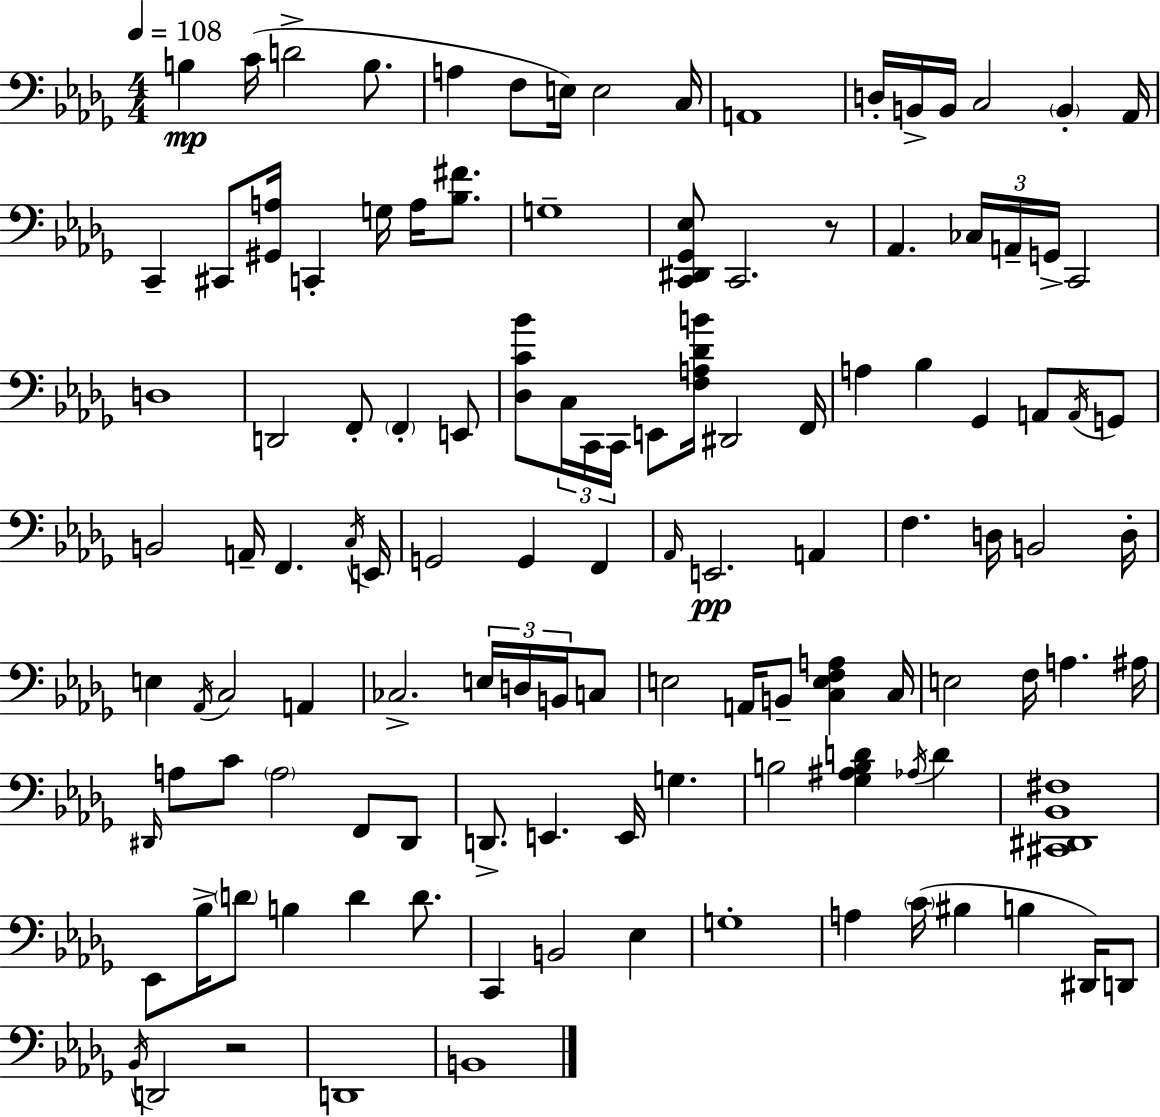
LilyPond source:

{
  \clef bass
  \numericTimeSignature
  \time 4/4
  \key bes \minor
  \tempo 4 = 108
  b4\mp c'16( d'2-> b8. | a4 f8 e16) e2 c16 | a,1 | d16-. b,16-> b,16 c2 \parenthesize b,4-. aes,16 | \break c,4-- cis,8 <gis, a>16 c,4-. g16 a16 <bes fis'>8. | g1-- | <c, dis, ges, ees>8 c,2. r8 | aes,4. \tuplet 3/2 { ces16 a,16-- g,16-> } c,2 | \break d1 | d,2 f,8-. \parenthesize f,4-. e,8 | <des c' bes'>8 \tuplet 3/2 { c16 c,16 c,16 } e,8 <f a des' b'>16 dis,2 f,16 | a4 bes4 ges,4 a,8 \acciaccatura { a,16 } g,8 | \break b,2 a,16-- f,4. \acciaccatura { c16 } e,16 | g,2 g,4 f,4 | \grace { aes,16 } e,2.\pp a,4 | f4. d16 b,2 d16-. | \break e4 \acciaccatura { aes,16 } c2 a,4 | ces2.-> \tuplet 3/2 { e16 d16 b,16 } c8 | e2 a,16 b,8-- <c e f a>4 c16 | e2 f16 a4. ais16 | \break \grace { dis,16 } a8 c'8 \parenthesize a2 f,8 dis,8 | d,8.-> e,4. e,16 g4. | b2 <ges ais b d'>4 \acciaccatura { aes16 } d'4 | <cis, dis, bes, fis>1 | \break ees,8 bes16-> \parenthesize d'8 b4 d'4 d'8. | c,4 b,2 ees4 | g1-. | a4 \parenthesize c'16( bis4 b4 dis,16) d,8 | \break \acciaccatura { bes,16 } d,2 r2 | d,1 | b,1 | \bar "|."
}